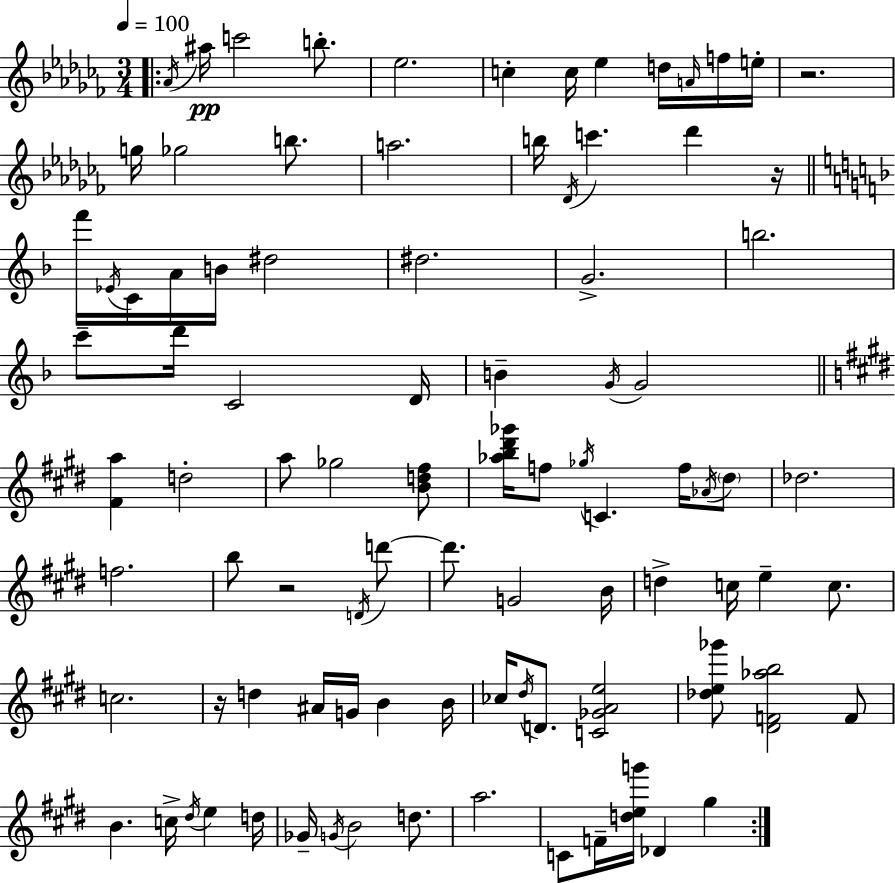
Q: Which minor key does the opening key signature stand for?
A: Ab minor